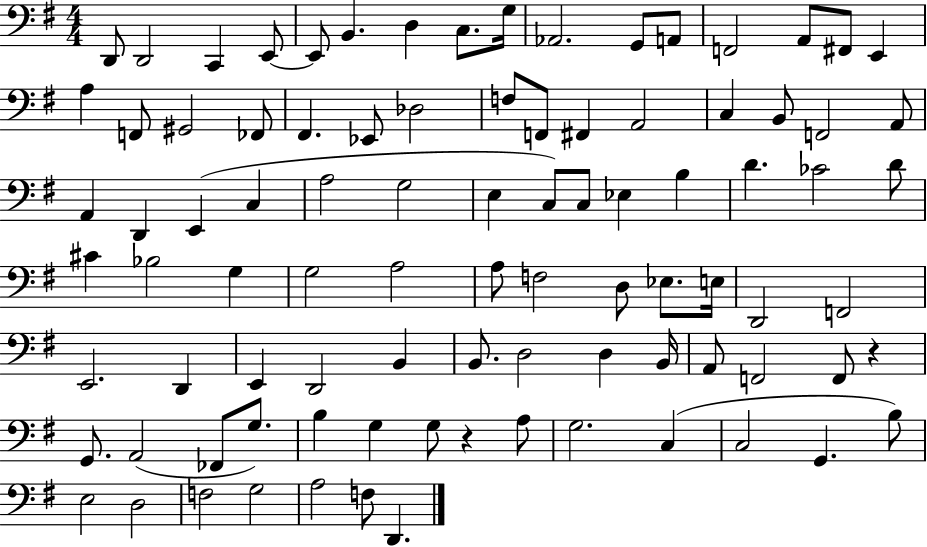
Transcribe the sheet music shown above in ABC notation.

X:1
T:
M:4/4
L:1/8
K:G clef=bass
D,, D,,4 C,,2 E,,- | E,, B,,3 D,2 C,3/2 G,/2 | _A,,6 G,, =A,, | =F,,4 A,, ^F,, E,,2 |
A,2 =F,, ^G,,4 _F,, | F,,3 _E,, _D,4 | =F, =F,, ^F,,2 A,,4 | C,2 B,, =F,,4 A,, |
A,,2 D,,2 (E,,2 C,2 | A,4 G,4 | E,2 C,) C, _E,2 B,2 | D3 _C4 D |
^C2 _B,4 G,2 | G,4 A,4 | A, =F,4 D, _E,3/2 =E,/2 | D,,4 =F,,4 |
E,,6 D,,2 | E,,2 D,,4 B,,2 | B,,3/2 D,4 D,2 B,,/2 | A,, =F,,4 =F,, z2 |
G,,3/2 (A,,4 _F,, G,3/2) | B,2 G,2 G, z2 A, | G,6 (C,2 | C,4 G,,3 B,) |
E,4 D,4 | =F,4 G,4 | A,4 =F, D,,3 |]